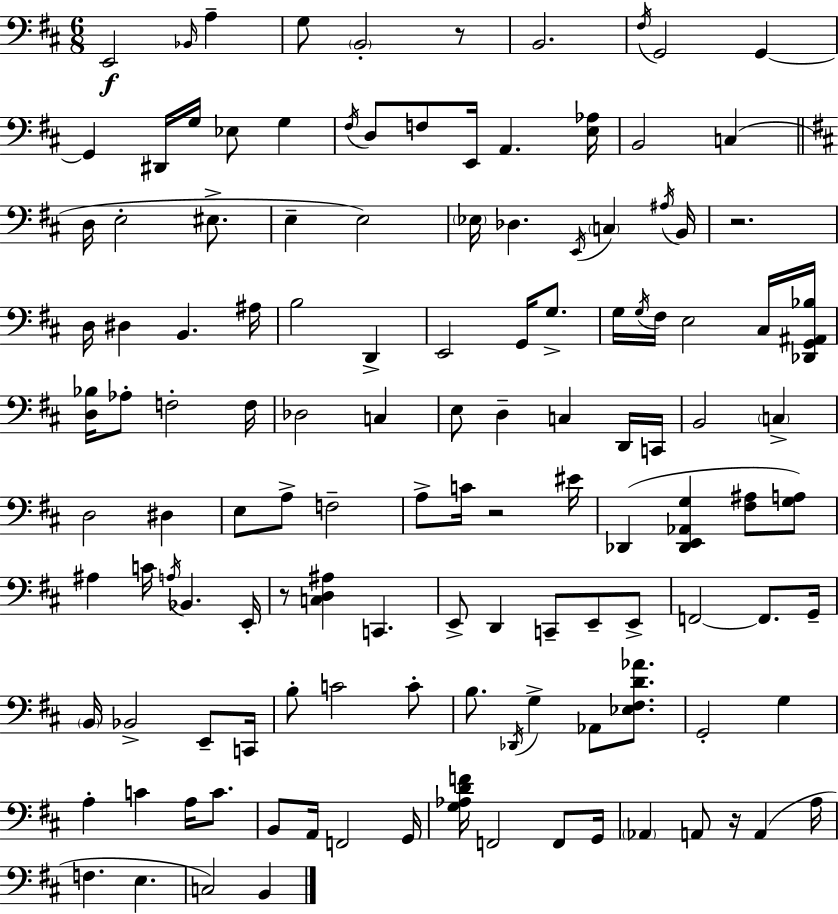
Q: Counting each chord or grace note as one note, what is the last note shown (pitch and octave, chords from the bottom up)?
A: B2